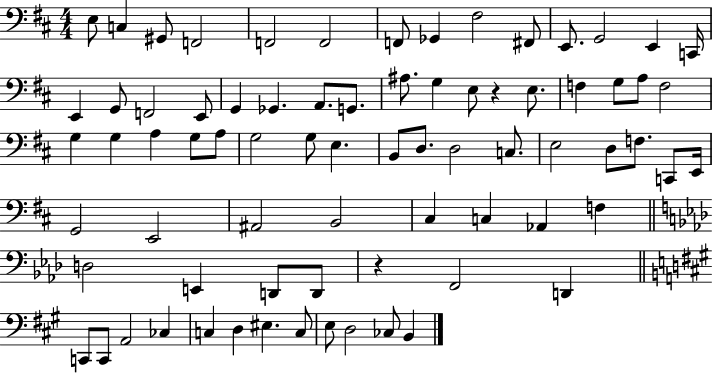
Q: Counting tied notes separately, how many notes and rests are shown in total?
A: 75